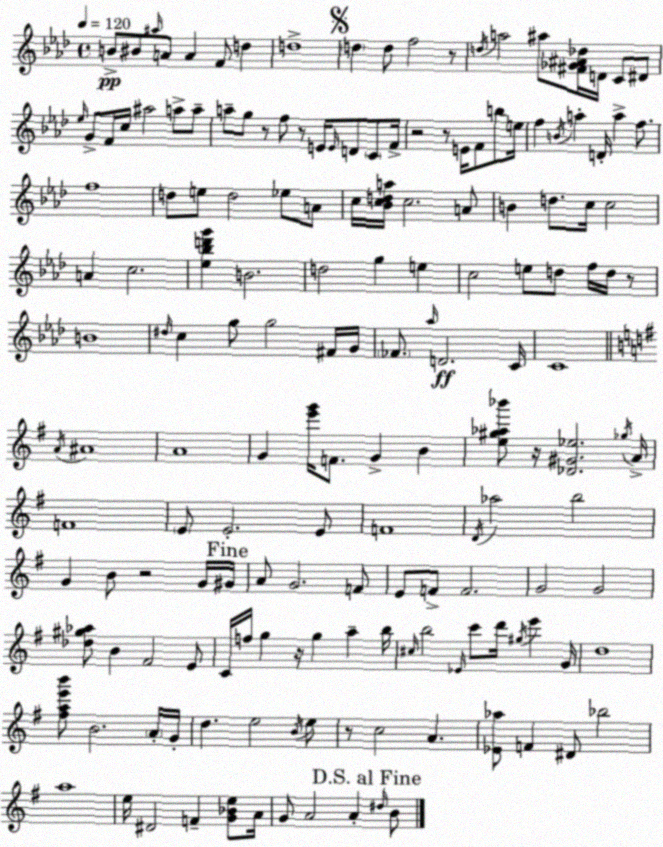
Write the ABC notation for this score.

X:1
T:
M:C
L:1/8
Q:1/4=120
K:Fm
!pp!!accent!=B ^B {^a/2} =A =A2 F =d2 | !accent!=d8 !segno!| =d2 =d f4 z | {/=d/2} =a4 ^a [^F_G^A_d]/2 =D/2 C ^D |
{e/2} !accent!G F/2 c/2 ^a4 !accent!=a !tenuto!=a | !tenuto!=a g z f z =E/2 {=E/2} =D C !accent!F/2 | z4 z =E/2 F =b =e/2 | f2 {/=B/2} .=a2 .=D/2 !accent!=a2 f3/2 |
f8 | =d =e =d4 _e =A | c/2 [Bc=d=a]/2 c6 =A | =B2 =d3/2 c/2 c4 |
=A2 c6 | [eb=d'g']2 =B6 | =d4 g2 =e2 | c4 =e =d f/2 =d/2 z |
=B8 | {^d/2} c2 g g4 ^F/2 G/2 | _F3/2 {a/2} !ff!=D6 C/2 | C8 ||
K:G
{/A/2} ^A8 | A8 | G2 [e'g']/2 =F3/2 !accent!G2 B2 | [e^g_a_b'] z/2 [_D^G_e]6 {/_g/2} !accent!=A/2 |
=F8 | E .E6 E | =F8 | {/D/2} _a4 b4 |
G2 B z4 G/2 ^G/2 "^Fine"| A G6 =F | E !accent!=F =F6 | G4 G4 |
[_d^g_a] B2 F4 E | C/2 =f/2 g2 z/2 g2 !tenuto!a2 b/2 | {^c/2} b4 {_E/2} =c' d'/2 {/^g/2} =e'2 =G/2 | d8 |
[fae'b'] B6 .A/2 .G/2 | d3 e4 {/B/2} e | z c4 A3 | [_E_a] =F2 ^D _b4 |
a8 | e/2 ^D4 !tenuto!=F2 [G_Be] A/2 | G A4 .A2 {^d/2} B "^D.S. al Fine"|]